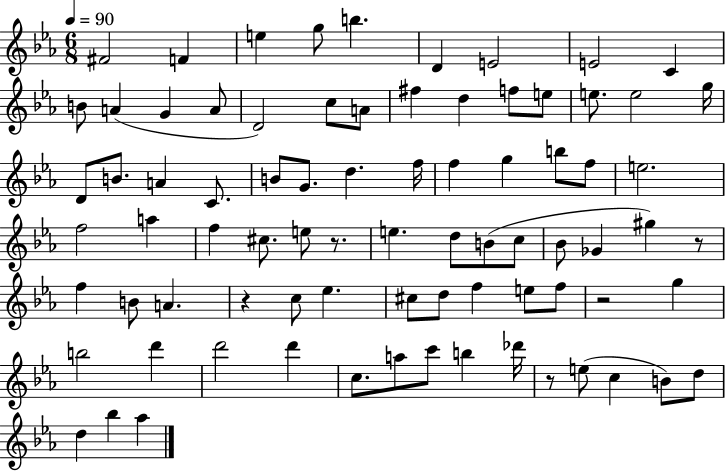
{
  \clef treble
  \numericTimeSignature
  \time 6/8
  \key ees \major
  \tempo 4 = 90
  fis'2 f'4 | e''4 g''8 b''4. | d'4 e'2 | e'2 c'4 | \break b'8 a'4( g'4 a'8 | d'2) c''8 a'8 | fis''4 d''4 f''8 e''8 | e''8. e''2 g''16 | \break d'8 b'8. a'4 c'8. | b'8 g'8. d''4. f''16 | f''4 g''4 b''8 f''8 | e''2. | \break f''2 a''4 | f''4 cis''8. e''8 r8. | e''4. d''8 b'8( c''8 | bes'8 ges'4 gis''4) r8 | \break f''4 b'8 a'4. | r4 c''8 ees''4. | cis''8 d''8 f''4 e''8 f''8 | r2 g''4 | \break b''2 d'''4 | d'''2 d'''4 | c''8. a''8 c'''8 b''4 des'''16 | r8 e''8( c''4 b'8) d''8 | \break d''4 bes''4 aes''4 | \bar "|."
}